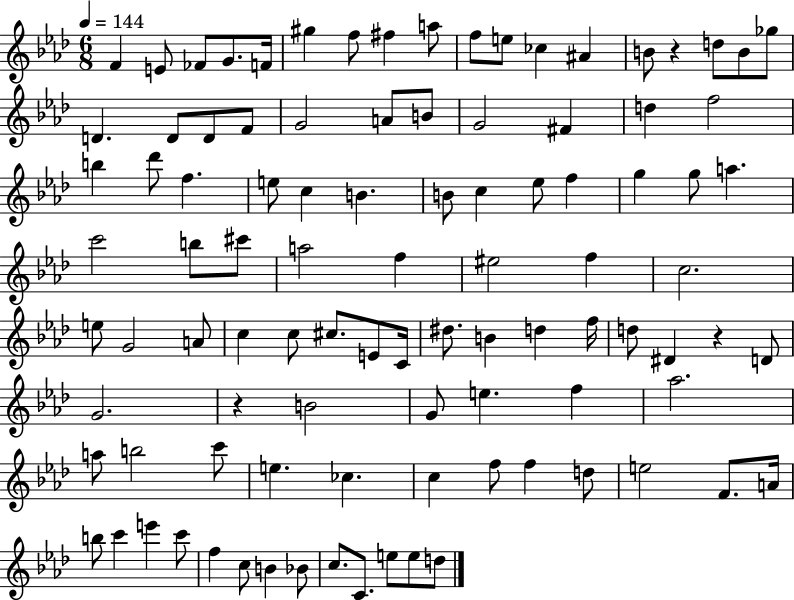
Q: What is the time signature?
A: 6/8